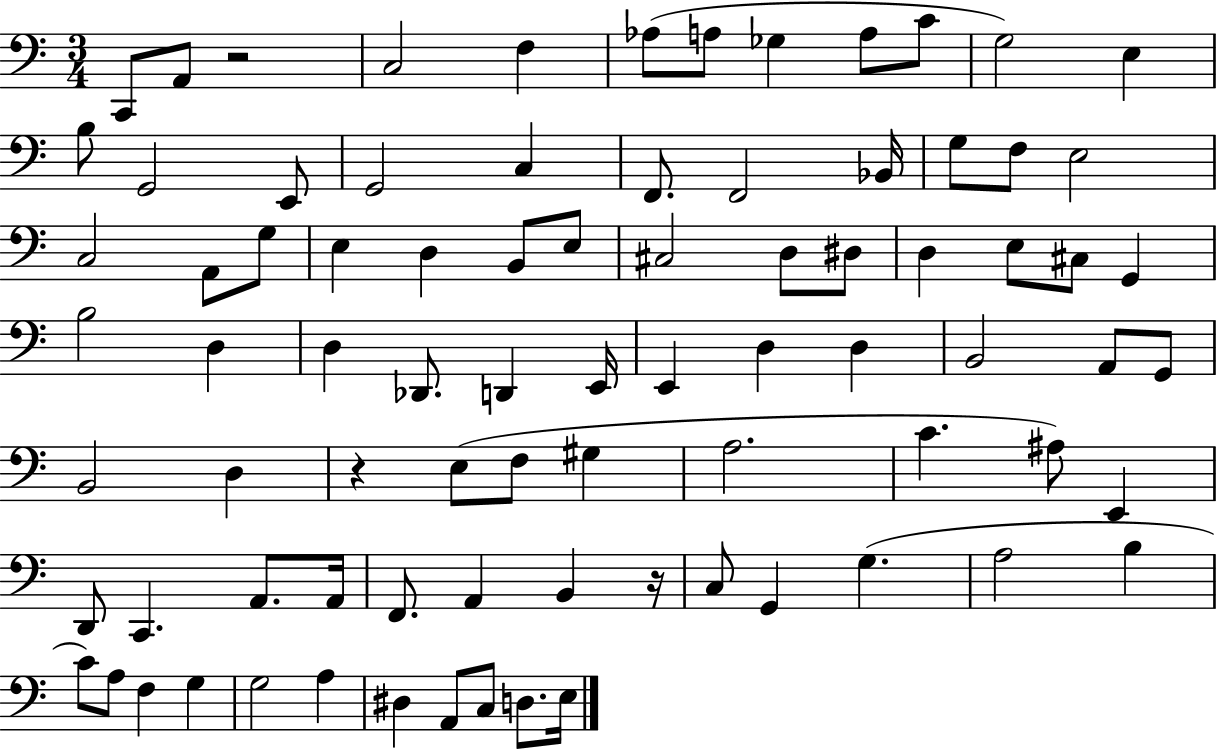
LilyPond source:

{
  \clef bass
  \numericTimeSignature
  \time 3/4
  \key c \major
  c,8 a,8 r2 | c2 f4 | aes8( a8 ges4 a8 c'8 | g2) e4 | \break b8 g,2 e,8 | g,2 c4 | f,8. f,2 bes,16 | g8 f8 e2 | \break c2 a,8 g8 | e4 d4 b,8 e8 | cis2 d8 dis8 | d4 e8 cis8 g,4 | \break b2 d4 | d4 des,8. d,4 e,16 | e,4 d4 d4 | b,2 a,8 g,8 | \break b,2 d4 | r4 e8( f8 gis4 | a2. | c'4. ais8) e,4 | \break d,8 c,4. a,8. a,16 | f,8. a,4 b,4 r16 | c8 g,4 g4.( | a2 b4 | \break c'8) a8 f4 g4 | g2 a4 | dis4 a,8 c8 d8. e16 | \bar "|."
}